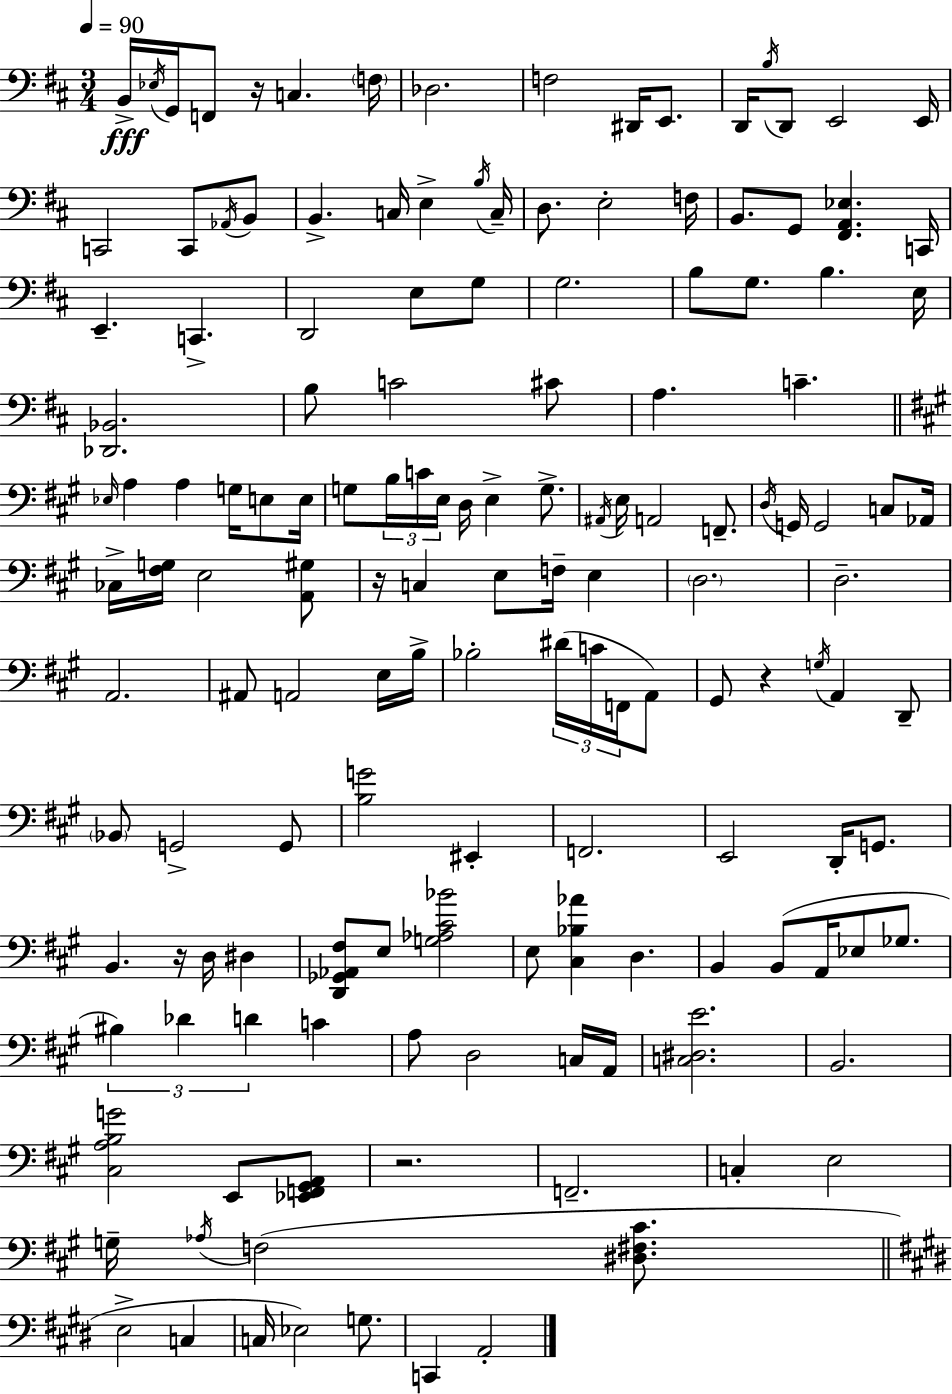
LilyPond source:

{
  \clef bass
  \numericTimeSignature
  \time 3/4
  \key d \major
  \tempo 4 = 90
  b,16->\fff \acciaccatura { ees16 } g,16 f,8 r16 c4. \parenthesize f16 | des2. | f2 dis,16 e,8. | d,16 \acciaccatura { b16 } d,8 e,2 e,16 | \break c,2 c,8 \acciaccatura { aes,16 } b,8 | b,4.-> c16 e4-> \acciaccatura { b16 } c16-- | d8. e2-. f16 | b,8. g,8 <fis, a, ees>4. c,16 | \break e,4.-- c,4.-> | d,2 e8 g8 | g2. | b8 g8. b4. e16 | \break <des, bes,>2. | b8 c'2 cis'8 | a4. c'4.-- | \bar "||" \break \key a \major \grace { ees16 } a4 a4 g16 e8 e16 | g8 \tuplet 3/2 { b16 c'16 e16 } d16 e4-> g8.-> | \acciaccatura { ais,16 } e16 a,2 f,8.-- | \acciaccatura { d16 } g,16 g,2 c8 aes,16 | \break ces16-> <fis g>16 e2 <a, gis>8 | r16 c4 e8 f16-- e4 | \parenthesize d2. | d2.-- | \break a,2. | ais,8 a,2 e16 b16-> | bes2-. \tuplet 3/2 { dis'16( c'16 f,16 } a,8) | gis,8 r4 \acciaccatura { g16 } a,4 d,8-- | \break \parenthesize bes,8 g,2-> g,8 | <b g'>2 eis,4-. | f,2. | e,2 d,16-. g,8. | \break b,4. r16 d16 dis4 | <d, ges, aes, fis>8 e8 <g aes cis' bes'>2 | e8 <cis bes aes'>4 d4. | b,4 b,8( a,16 ees8 ges8. | \break \tuplet 3/2 { bis4) des'4 d'4 } c'4 | a8 d2 c16 a,16 | <c dis e'>2. | b,2. | \break <cis a b g'>2 e,8 <ees, f, gis, a,>8 | r2. | f,2.-- | c4-. e2 | \break g16-- \acciaccatura { aes16 } f2( <dis fis cis'>8. | \bar "||" \break \key e \major e2-> c4 | c16 ees2) g8. | c,4 a,2-. | \bar "|."
}